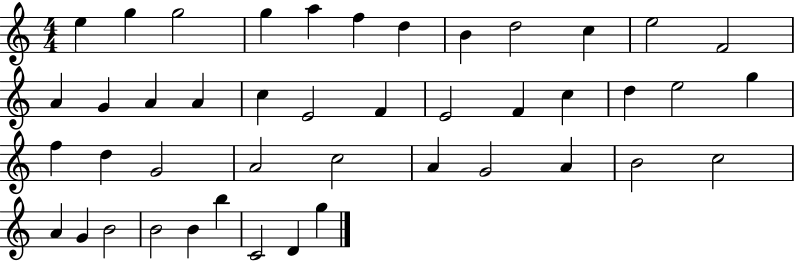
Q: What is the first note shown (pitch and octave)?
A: E5